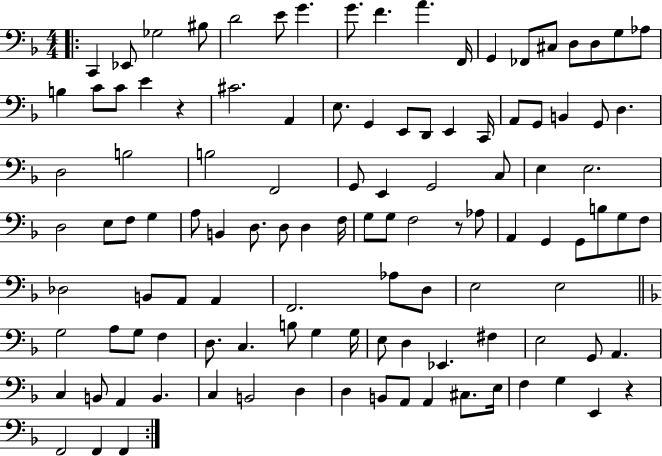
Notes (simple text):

C2/q Eb2/e Gb3/h B#3/e D4/h E4/e G4/q. G4/e. F4/q. A4/q. F2/s G2/q Fb2/e C#3/e D3/e D3/e G3/e Ab3/e B3/q C4/e C4/e E4/q R/q C#4/h. A2/q E3/e. G2/q E2/e D2/e E2/q C2/s A2/e G2/e B2/q G2/e D3/q. D3/h B3/h B3/h F2/h G2/e E2/q G2/h C3/e E3/q E3/h. D3/h E3/e F3/e G3/q A3/e B2/q D3/e. D3/e D3/q F3/s G3/e G3/e F3/h R/e Ab3/e A2/q G2/q G2/e B3/e G3/e F3/e Db3/h B2/e A2/e A2/q F2/h. Ab3/e D3/e E3/h E3/h G3/h A3/e G3/e F3/q D3/e. C3/q. B3/e G3/q G3/s E3/e D3/q Eb2/q. F#3/q E3/h G2/e A2/q. C3/q B2/e A2/q B2/q. C3/q B2/h D3/q D3/q B2/e A2/e A2/q C#3/e. E3/s F3/q G3/q E2/q R/q F2/h F2/q F2/q